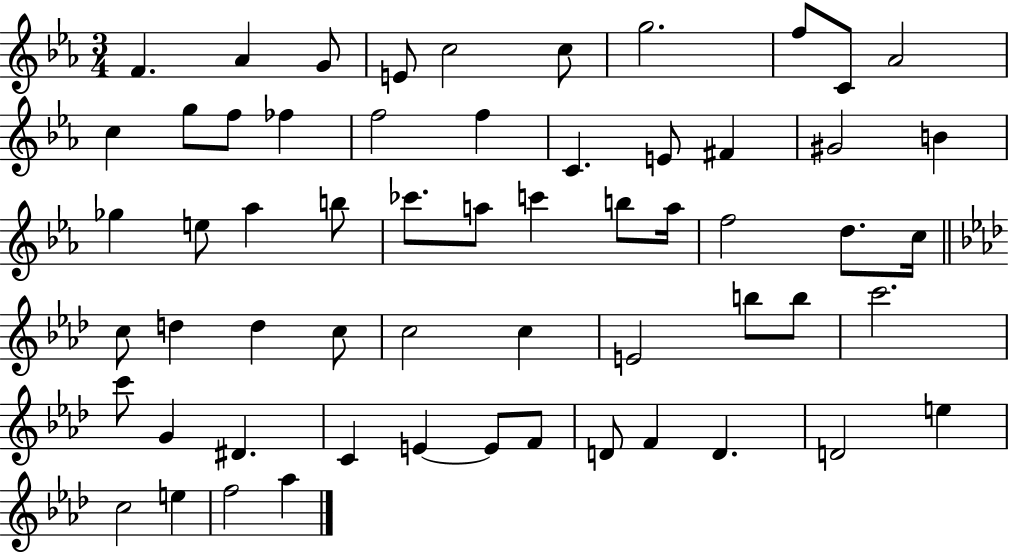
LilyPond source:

{
  \clef treble
  \numericTimeSignature
  \time 3/4
  \key ees \major
  f'4. aes'4 g'8 | e'8 c''2 c''8 | g''2. | f''8 c'8 aes'2 | \break c''4 g''8 f''8 fes''4 | f''2 f''4 | c'4. e'8 fis'4 | gis'2 b'4 | \break ges''4 e''8 aes''4 b''8 | ces'''8. a''8 c'''4 b''8 a''16 | f''2 d''8. c''16 | \bar "||" \break \key aes \major c''8 d''4 d''4 c''8 | c''2 c''4 | e'2 b''8 b''8 | c'''2. | \break c'''8 g'4 dis'4. | c'4 e'4~ e'8 f'8 | d'8 f'4 d'4. | d'2 e''4 | \break c''2 e''4 | f''2 aes''4 | \bar "|."
}